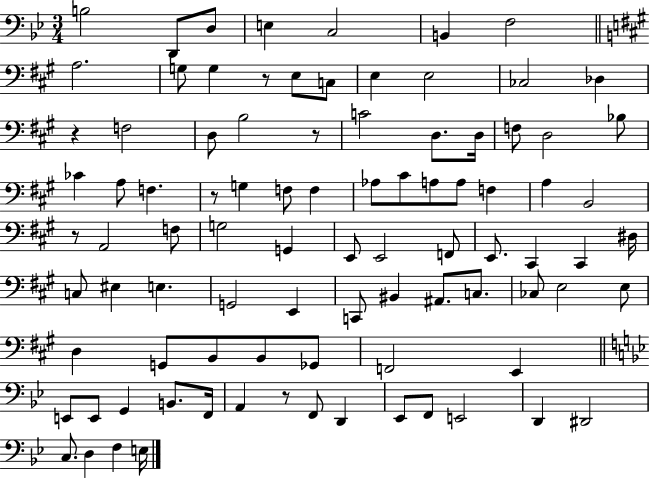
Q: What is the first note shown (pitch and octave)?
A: B3